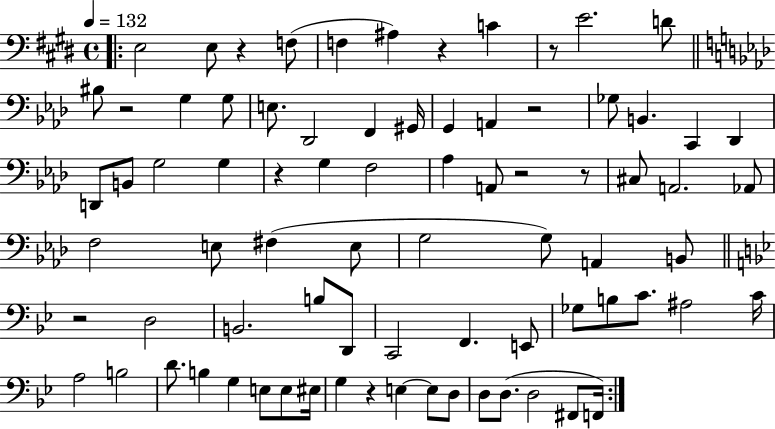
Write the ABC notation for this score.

X:1
T:
M:C
L:1/8
Q:1/4=132
K:E clef=bass
|: E,4 E, z2 (=F, | =F,2 ^A,2) z2 =C2 | z E6 =D ||
K:Fm clef=bass
^B, z4 G,2 G, | =E,3/2 D,,4 F,,2 ^G,,/2 | G,,2 =A,,2 z4 | _G, =B,,3 C,,2 D,,2 |
=D,, =B,, G,4 G,2 | z2 G,2 F,4 | A,2 =A,, z4 z | ^C, =A,,6 _A,, |
F,4 =E, (^F,2 =E, | G,4 G,) =A,,2 =B,, ||
K:Bb clef=bass
z4 D,4 | =B,,6 =B, D,, | C,,4 F,,3 =E,, | _G, =B, C3/2 ^A,4 C/2 |
A,4 =B,4 | D3/2 =B,2 G,2 =E, =E, ^E,/2 | G,2 z2 =E,2- =E, D, | D, (D,3/2 D,4 ^F,, =F,,/2) :|